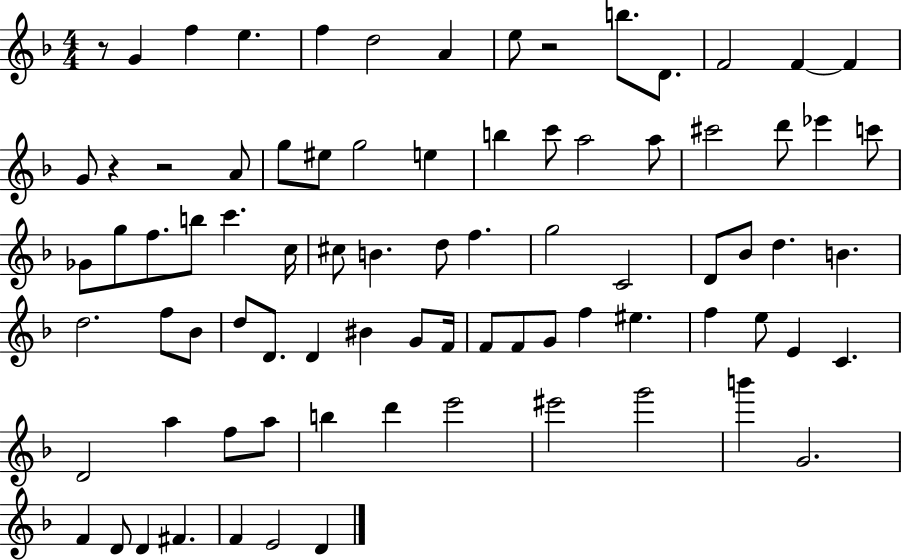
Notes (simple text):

R/e G4/q F5/q E5/q. F5/q D5/h A4/q E5/e R/h B5/e. D4/e. F4/h F4/q F4/q G4/e R/q R/h A4/e G5/e E#5/e G5/h E5/q B5/q C6/e A5/h A5/e C#6/h D6/e Eb6/q C6/e Gb4/e G5/e F5/e. B5/e C6/q. C5/s C#5/e B4/q. D5/e F5/q. G5/h C4/h D4/e Bb4/e D5/q. B4/q. D5/h. F5/e Bb4/e D5/e D4/e. D4/q B#4/q G4/e F4/s F4/e F4/e G4/e F5/q E#5/q. F5/q E5/e E4/q C4/q. D4/h A5/q F5/e A5/e B5/q D6/q E6/h E#6/h G6/h B6/q G4/h. F4/q D4/e D4/q F#4/q. F4/q E4/h D4/q